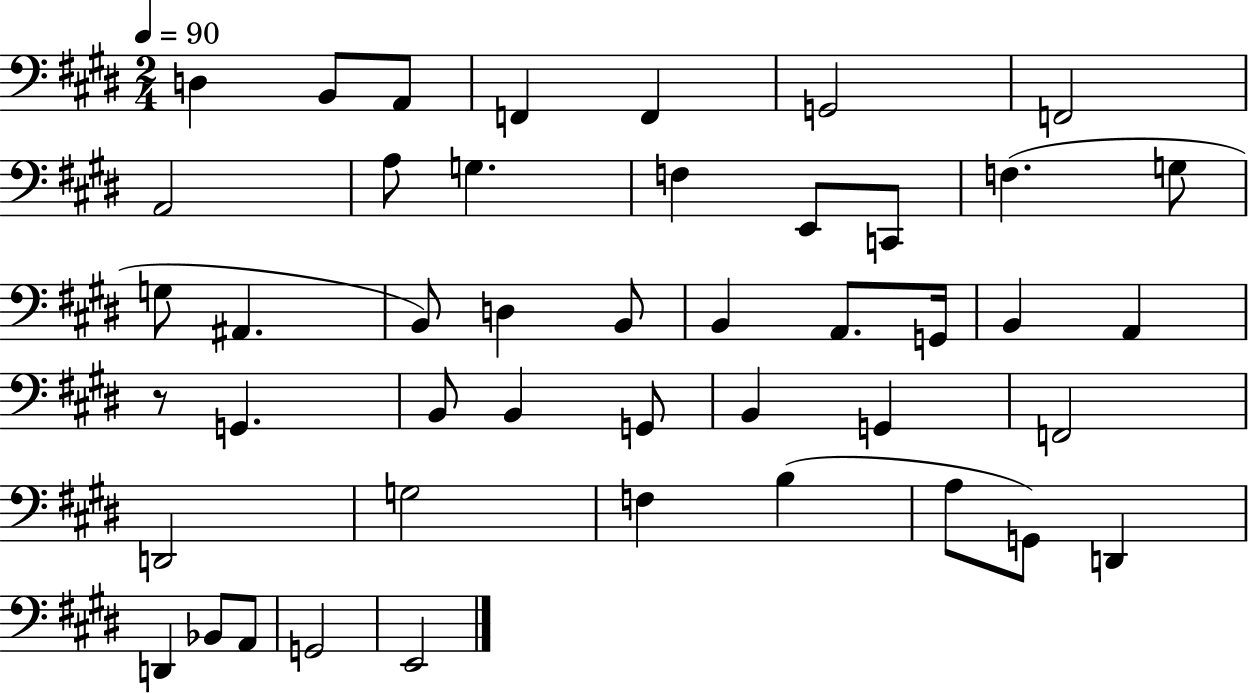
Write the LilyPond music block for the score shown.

{
  \clef bass
  \numericTimeSignature
  \time 2/4
  \key e \major
  \tempo 4 = 90
  d4 b,8 a,8 | f,4 f,4 | g,2 | f,2 | \break a,2 | a8 g4. | f4 e,8 c,8 | f4.( g8 | \break g8 ais,4. | b,8) d4 b,8 | b,4 a,8. g,16 | b,4 a,4 | \break r8 g,4. | b,8 b,4 g,8 | b,4 g,4 | f,2 | \break d,2 | g2 | f4 b4( | a8 g,8) d,4 | \break d,4 bes,8 a,8 | g,2 | e,2 | \bar "|."
}